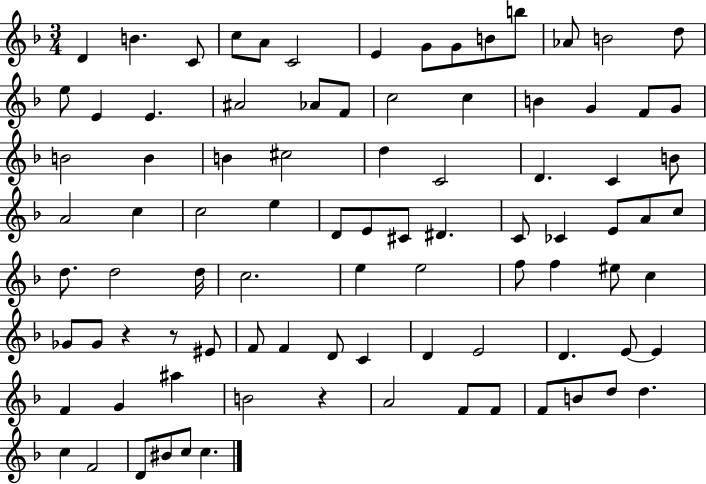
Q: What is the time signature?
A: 3/4